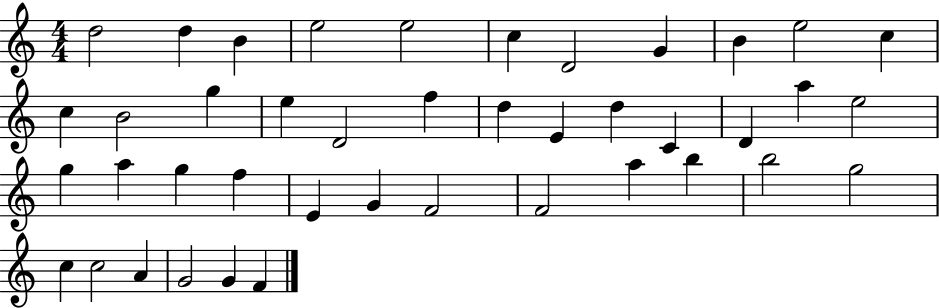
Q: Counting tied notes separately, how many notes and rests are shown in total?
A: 42